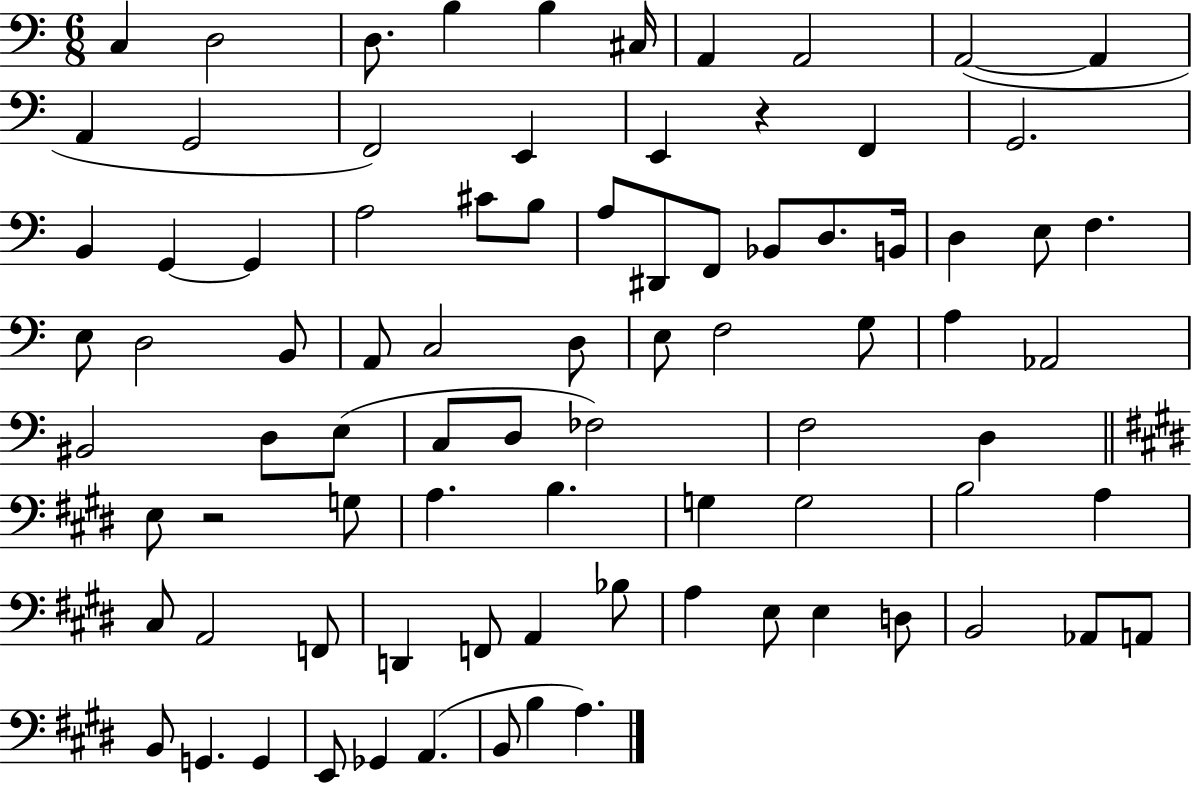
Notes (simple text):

C3/q D3/h D3/e. B3/q B3/q C#3/s A2/q A2/h A2/h A2/q A2/q G2/h F2/h E2/q E2/q R/q F2/q G2/h. B2/q G2/q G2/q A3/h C#4/e B3/e A3/e D#2/e F2/e Bb2/e D3/e. B2/s D3/q E3/e F3/q. E3/e D3/h B2/e A2/e C3/h D3/e E3/e F3/h G3/e A3/q Ab2/h B#2/h D3/e E3/e C3/e D3/e Fb3/h F3/h D3/q E3/e R/h G3/e A3/q. B3/q. G3/q G3/h B3/h A3/q C#3/e A2/h F2/e D2/q F2/e A2/q Bb3/e A3/q E3/e E3/q D3/e B2/h Ab2/e A2/e B2/e G2/q. G2/q E2/e Gb2/q A2/q. B2/e B3/q A3/q.